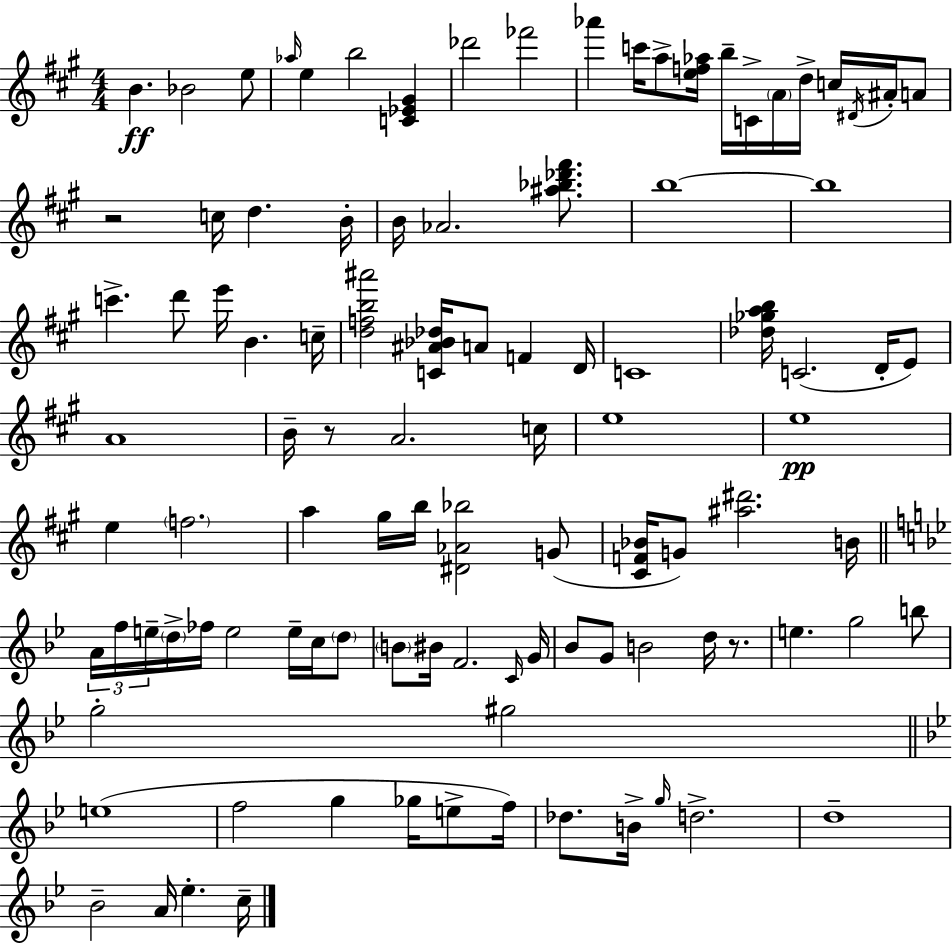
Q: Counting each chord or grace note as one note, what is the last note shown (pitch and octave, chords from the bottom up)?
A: C5